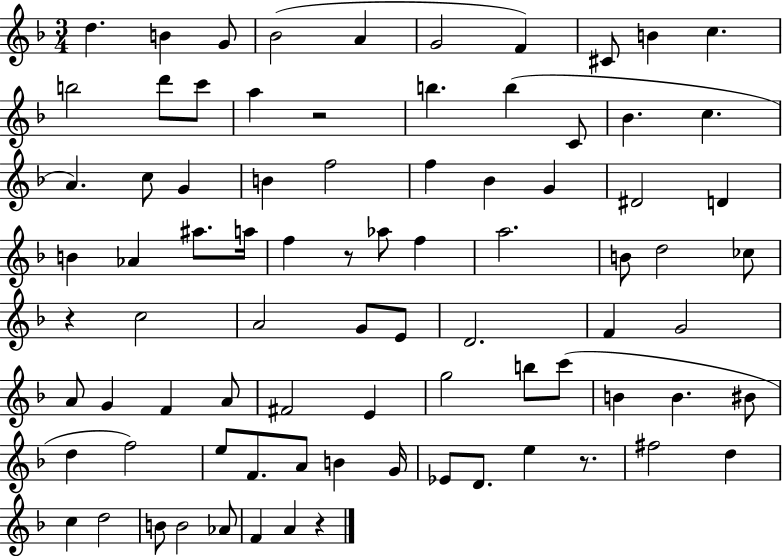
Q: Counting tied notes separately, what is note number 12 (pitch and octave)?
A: D6